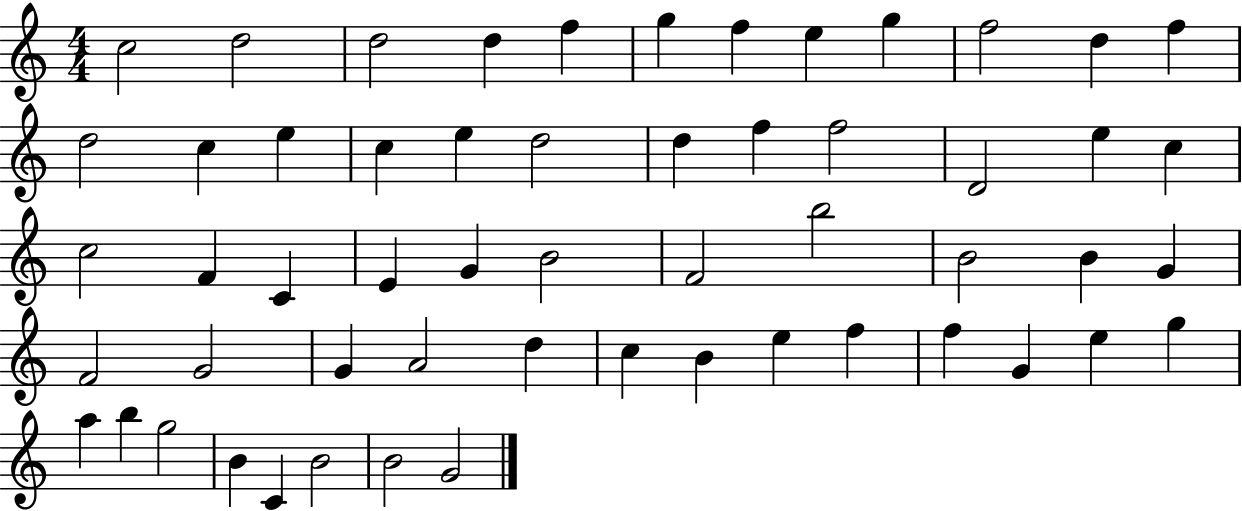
C5/h D5/h D5/h D5/q F5/q G5/q F5/q E5/q G5/q F5/h D5/q F5/q D5/h C5/q E5/q C5/q E5/q D5/h D5/q F5/q F5/h D4/h E5/q C5/q C5/h F4/q C4/q E4/q G4/q B4/h F4/h B5/h B4/h B4/q G4/q F4/h G4/h G4/q A4/h D5/q C5/q B4/q E5/q F5/q F5/q G4/q E5/q G5/q A5/q B5/q G5/h B4/q C4/q B4/h B4/h G4/h